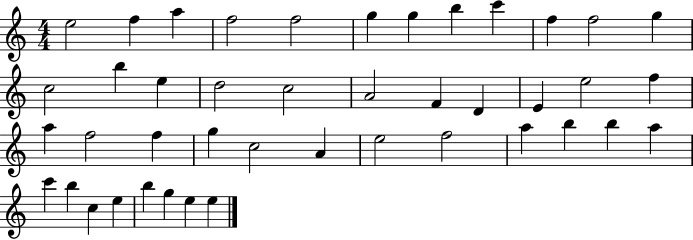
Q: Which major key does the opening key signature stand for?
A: C major